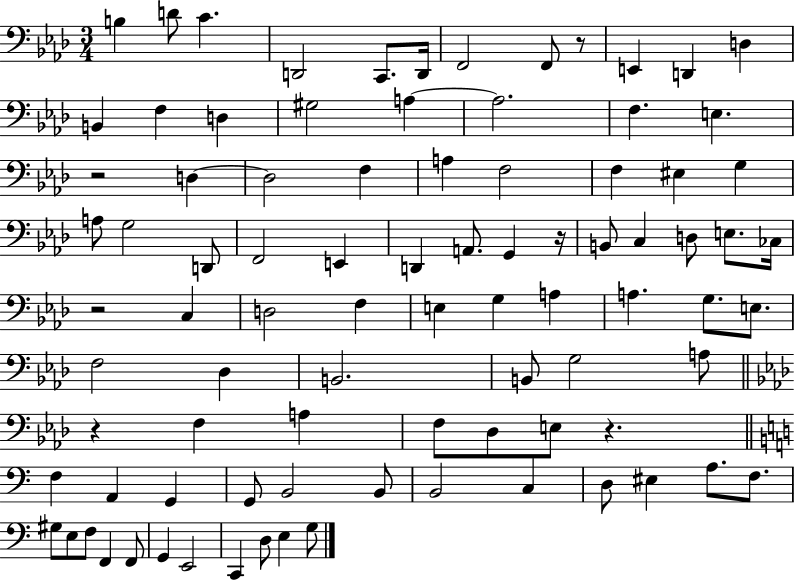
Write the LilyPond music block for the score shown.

{
  \clef bass
  \numericTimeSignature
  \time 3/4
  \key aes \major
  b4 d'8 c'4. | d,2 c,8. d,16 | f,2 f,8 r8 | e,4 d,4 d4 | \break b,4 f4 d4 | gis2 a4~ | a2. | f4. e4. | \break r2 d4~ | d2 f4 | a4 f2 | f4 eis4 g4 | \break a8 g2 d,8 | f,2 e,4 | d,4 a,8. g,4 r16 | b,8 c4 d8 e8. ces16 | \break r2 c4 | d2 f4 | e4 g4 a4 | a4. g8. e8. | \break f2 des4 | b,2. | b,8 g2 a8 | \bar "||" \break \key aes \major r4 f4 a4 | f8 des8 e8 r4. | \bar "||" \break \key a \minor f4 a,4 g,4 | g,8 b,2 b,8 | b,2 c4 | d8 eis4 a8. f8. | \break gis8 e8 f8 f,4 f,8 | g,4 e,2 | c,4 d8 e4 g8 | \bar "|."
}